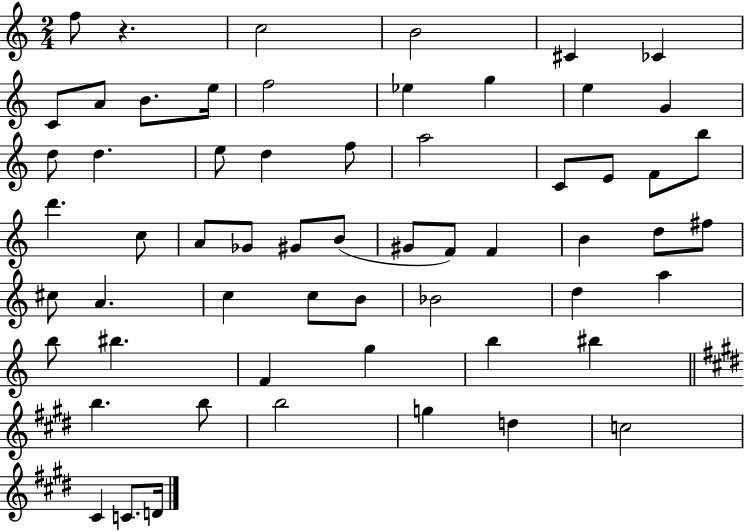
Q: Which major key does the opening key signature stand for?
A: C major